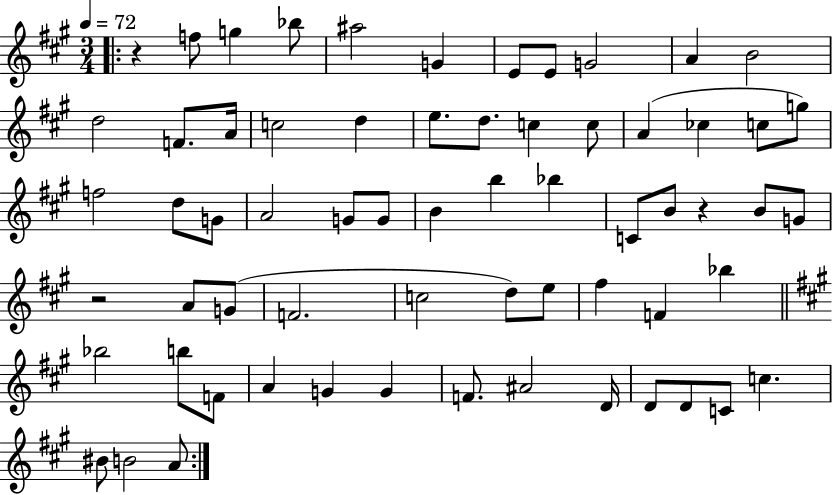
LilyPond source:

{
  \clef treble
  \numericTimeSignature
  \time 3/4
  \key a \major
  \tempo 4 = 72
  \repeat volta 2 { \bar ".|:" r4 f''8 g''4 bes''8 | ais''2 g'4 | e'8 e'8 g'2 | a'4 b'2 | \break d''2 f'8. a'16 | c''2 d''4 | e''8. d''8. c''4 c''8 | a'4( ces''4 c''8 g''8) | \break f''2 d''8 g'8 | a'2 g'8 g'8 | b'4 b''4 bes''4 | c'8 b'8 r4 b'8 g'8 | \break r2 a'8 g'8( | f'2. | c''2 d''8) e''8 | fis''4 f'4 bes''4 | \break \bar "||" \break \key a \major bes''2 b''8 f'8 | a'4 g'4 g'4 | f'8. ais'2 d'16 | d'8 d'8 c'8 c''4. | \break bis'8 b'2 a'8 | }
}